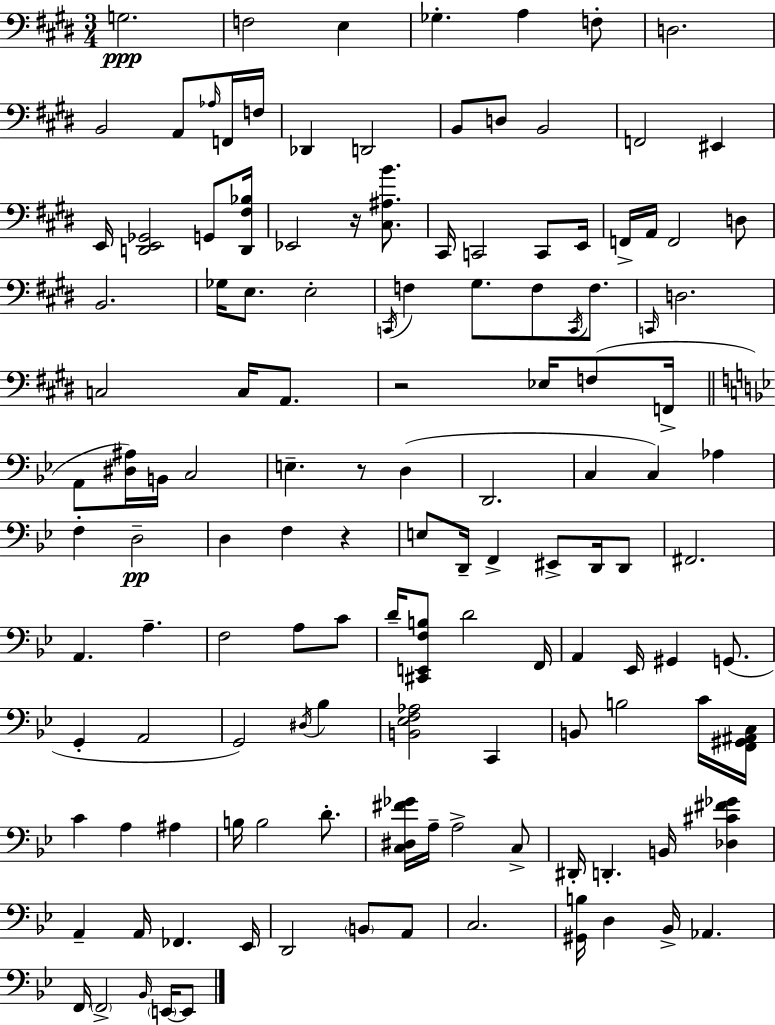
{
  \clef bass
  \numericTimeSignature
  \time 3/4
  \key e \major
  g2.\ppp | f2 e4 | ges4.-. a4 f8-. | d2. | \break b,2 a,8 \grace { aes16 } f,16 f16 | des,4 d,2 | b,8 d8 b,2 | f,2 eis,4 | \break e,16 <d, e, ges,>2 g,8 <d, fis bes>16 | ees,2 r16 <cis ais b'>8. | cis,16 c,2 c,8 e,16 | f,16-> a,16 f,2 d8 | \break b,2. | ges16 e8. e2-. | \acciaccatura { c,16 } f4 gis8. f8 \acciaccatura { c,16 } f8. | \grace { c,16 } d2. | \break c2 c16 a,8. | r2 ees16 f8( f,16-> | \bar "||" \break \key g \minor a,8 <dis ais>16) b,16 c2 | e4.-- r8 d4( | d,2. | c4 c4) aes4 | \break f4-. d2--\pp | d4 f4 r4 | e8 d,16-- f,4-> eis,8-> d,16 d,8 | fis,2. | \break a,4. a4.-- | f2 a8 c'8 | d'16-- <cis, e, f b>8 d'2 f,16 | a,4 ees,16 gis,4 g,8.( | \break g,4-. a,2 | g,2) \acciaccatura { dis16 } bes4 | <b, ees f aes>2 c,4 | b,8 b2 c'16 <f, gis, ais, c>16 | \break c'4 a4 ais4 | b16 b2 d'8.-. | <c dis fis' ges'>16 a16-- a2-> c8-> | dis,16-. d,4.-. b,16 <des cis' fis' ges'>4 | \break a,4-- a,16 fes,4. ees,16 | d,2 \parenthesize b,8 a,8 | c2. | <gis, b>16 d4 bes,16-> aes,4. | \break f,16 \parenthesize f,2-> \grace { bes,16 } \parenthesize e,16~ e,8 | \bar "|."
}